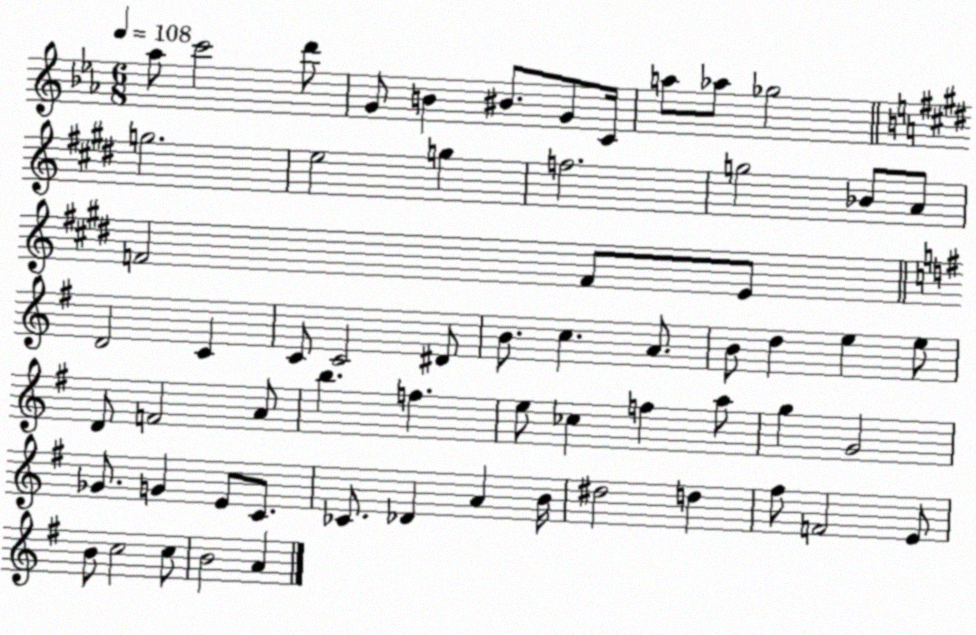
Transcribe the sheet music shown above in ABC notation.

X:1
T:
M:6/8
L:1/8
Q:1/4=108
K:Eb
a c'4 d' | G =B2 ^B3/2 G C/2 | =a _a _g4 ||
K:E
=g6 | e4 =g2 | =f6 | =g4 _B A |
=F4 =F E ||
K:Em
D4 C2 | C C4 ^D | B3/2 c3 A3/2 | B d2 e2 e |
D =F4 A | b3 =f3 | e _c2 =f2 a | g2 G4 |
_G3/2 =G2 E C3/2 | _C3/2 _D2 A2 B/2 | ^d4 =d2 | f =F4 E |
B c4 c | B4 A2 |]